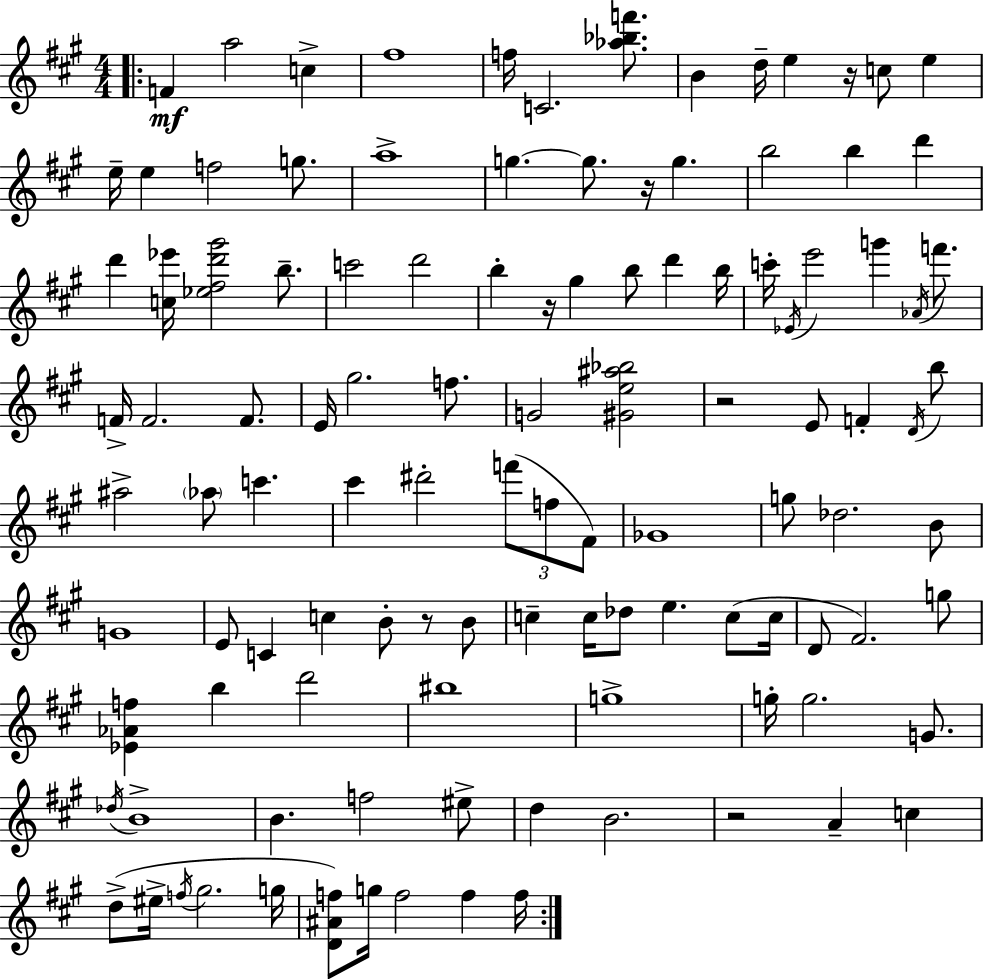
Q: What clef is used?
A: treble